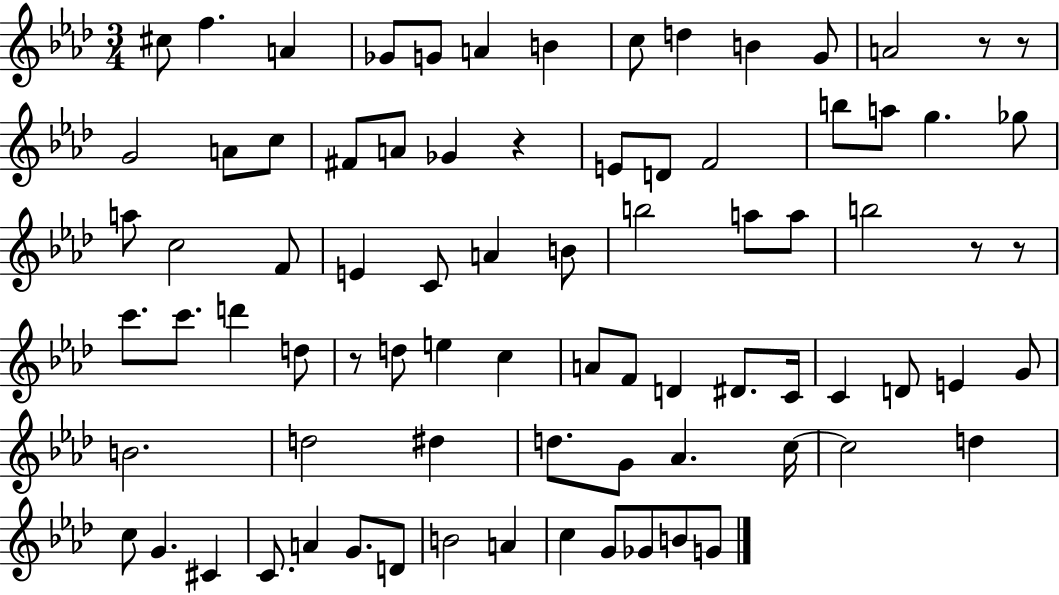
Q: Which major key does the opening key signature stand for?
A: Ab major